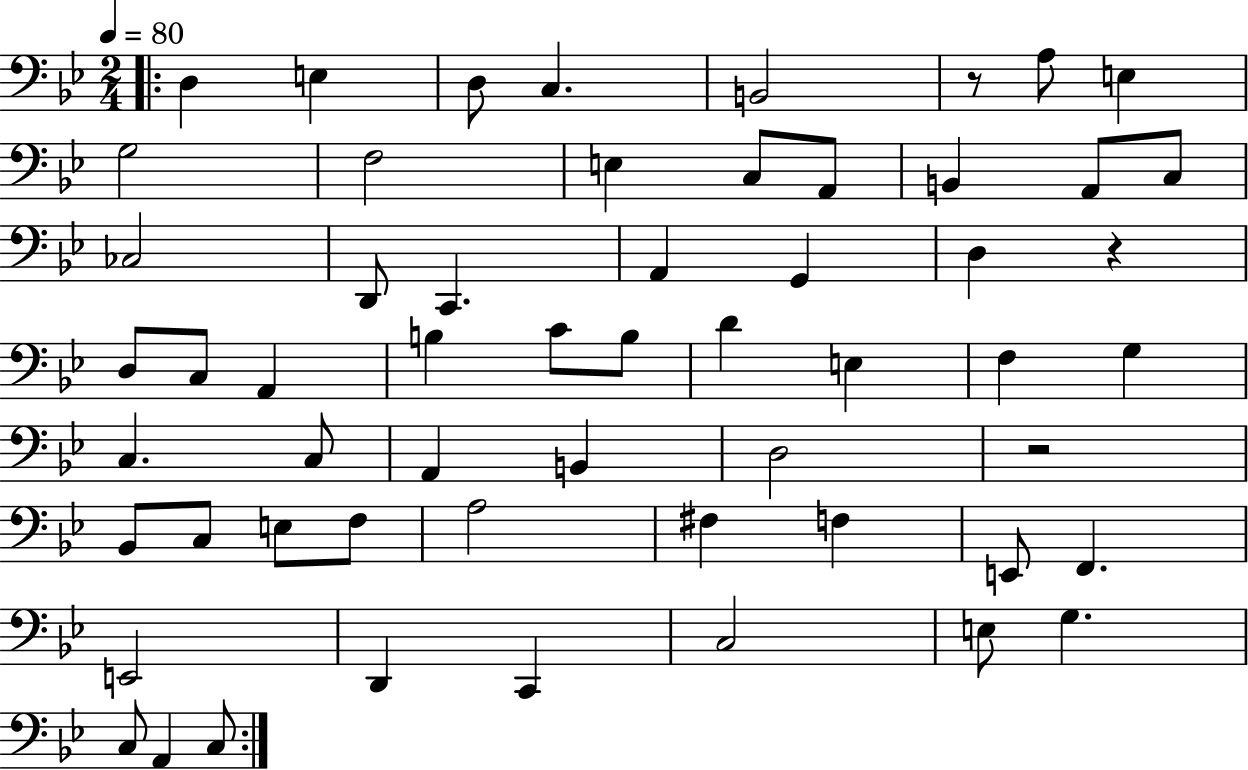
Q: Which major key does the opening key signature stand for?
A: Bb major